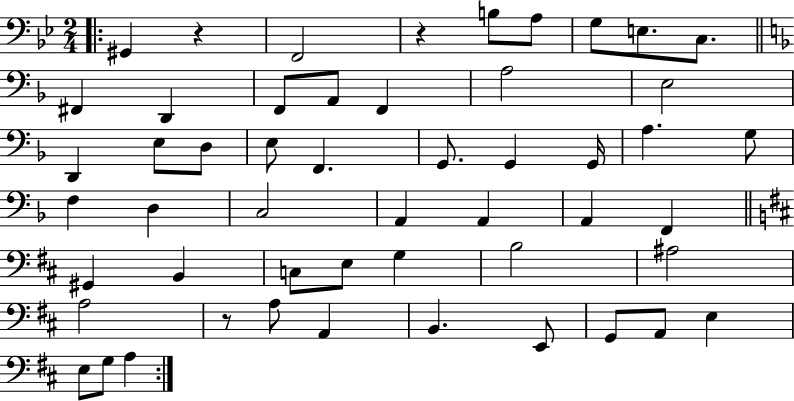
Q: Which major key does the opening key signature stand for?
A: Bb major